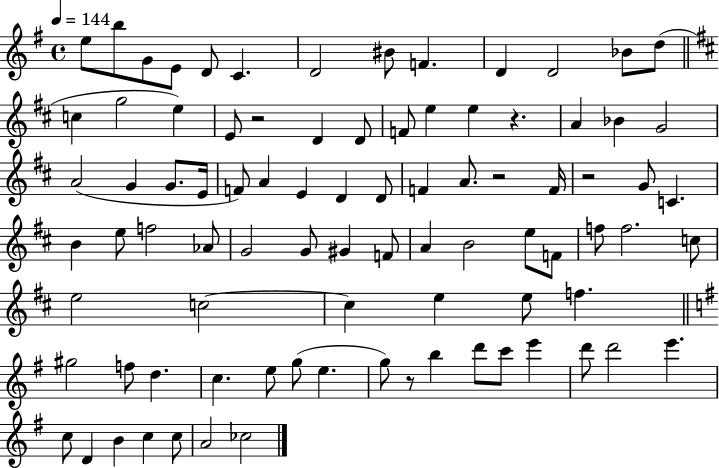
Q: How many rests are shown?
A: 5